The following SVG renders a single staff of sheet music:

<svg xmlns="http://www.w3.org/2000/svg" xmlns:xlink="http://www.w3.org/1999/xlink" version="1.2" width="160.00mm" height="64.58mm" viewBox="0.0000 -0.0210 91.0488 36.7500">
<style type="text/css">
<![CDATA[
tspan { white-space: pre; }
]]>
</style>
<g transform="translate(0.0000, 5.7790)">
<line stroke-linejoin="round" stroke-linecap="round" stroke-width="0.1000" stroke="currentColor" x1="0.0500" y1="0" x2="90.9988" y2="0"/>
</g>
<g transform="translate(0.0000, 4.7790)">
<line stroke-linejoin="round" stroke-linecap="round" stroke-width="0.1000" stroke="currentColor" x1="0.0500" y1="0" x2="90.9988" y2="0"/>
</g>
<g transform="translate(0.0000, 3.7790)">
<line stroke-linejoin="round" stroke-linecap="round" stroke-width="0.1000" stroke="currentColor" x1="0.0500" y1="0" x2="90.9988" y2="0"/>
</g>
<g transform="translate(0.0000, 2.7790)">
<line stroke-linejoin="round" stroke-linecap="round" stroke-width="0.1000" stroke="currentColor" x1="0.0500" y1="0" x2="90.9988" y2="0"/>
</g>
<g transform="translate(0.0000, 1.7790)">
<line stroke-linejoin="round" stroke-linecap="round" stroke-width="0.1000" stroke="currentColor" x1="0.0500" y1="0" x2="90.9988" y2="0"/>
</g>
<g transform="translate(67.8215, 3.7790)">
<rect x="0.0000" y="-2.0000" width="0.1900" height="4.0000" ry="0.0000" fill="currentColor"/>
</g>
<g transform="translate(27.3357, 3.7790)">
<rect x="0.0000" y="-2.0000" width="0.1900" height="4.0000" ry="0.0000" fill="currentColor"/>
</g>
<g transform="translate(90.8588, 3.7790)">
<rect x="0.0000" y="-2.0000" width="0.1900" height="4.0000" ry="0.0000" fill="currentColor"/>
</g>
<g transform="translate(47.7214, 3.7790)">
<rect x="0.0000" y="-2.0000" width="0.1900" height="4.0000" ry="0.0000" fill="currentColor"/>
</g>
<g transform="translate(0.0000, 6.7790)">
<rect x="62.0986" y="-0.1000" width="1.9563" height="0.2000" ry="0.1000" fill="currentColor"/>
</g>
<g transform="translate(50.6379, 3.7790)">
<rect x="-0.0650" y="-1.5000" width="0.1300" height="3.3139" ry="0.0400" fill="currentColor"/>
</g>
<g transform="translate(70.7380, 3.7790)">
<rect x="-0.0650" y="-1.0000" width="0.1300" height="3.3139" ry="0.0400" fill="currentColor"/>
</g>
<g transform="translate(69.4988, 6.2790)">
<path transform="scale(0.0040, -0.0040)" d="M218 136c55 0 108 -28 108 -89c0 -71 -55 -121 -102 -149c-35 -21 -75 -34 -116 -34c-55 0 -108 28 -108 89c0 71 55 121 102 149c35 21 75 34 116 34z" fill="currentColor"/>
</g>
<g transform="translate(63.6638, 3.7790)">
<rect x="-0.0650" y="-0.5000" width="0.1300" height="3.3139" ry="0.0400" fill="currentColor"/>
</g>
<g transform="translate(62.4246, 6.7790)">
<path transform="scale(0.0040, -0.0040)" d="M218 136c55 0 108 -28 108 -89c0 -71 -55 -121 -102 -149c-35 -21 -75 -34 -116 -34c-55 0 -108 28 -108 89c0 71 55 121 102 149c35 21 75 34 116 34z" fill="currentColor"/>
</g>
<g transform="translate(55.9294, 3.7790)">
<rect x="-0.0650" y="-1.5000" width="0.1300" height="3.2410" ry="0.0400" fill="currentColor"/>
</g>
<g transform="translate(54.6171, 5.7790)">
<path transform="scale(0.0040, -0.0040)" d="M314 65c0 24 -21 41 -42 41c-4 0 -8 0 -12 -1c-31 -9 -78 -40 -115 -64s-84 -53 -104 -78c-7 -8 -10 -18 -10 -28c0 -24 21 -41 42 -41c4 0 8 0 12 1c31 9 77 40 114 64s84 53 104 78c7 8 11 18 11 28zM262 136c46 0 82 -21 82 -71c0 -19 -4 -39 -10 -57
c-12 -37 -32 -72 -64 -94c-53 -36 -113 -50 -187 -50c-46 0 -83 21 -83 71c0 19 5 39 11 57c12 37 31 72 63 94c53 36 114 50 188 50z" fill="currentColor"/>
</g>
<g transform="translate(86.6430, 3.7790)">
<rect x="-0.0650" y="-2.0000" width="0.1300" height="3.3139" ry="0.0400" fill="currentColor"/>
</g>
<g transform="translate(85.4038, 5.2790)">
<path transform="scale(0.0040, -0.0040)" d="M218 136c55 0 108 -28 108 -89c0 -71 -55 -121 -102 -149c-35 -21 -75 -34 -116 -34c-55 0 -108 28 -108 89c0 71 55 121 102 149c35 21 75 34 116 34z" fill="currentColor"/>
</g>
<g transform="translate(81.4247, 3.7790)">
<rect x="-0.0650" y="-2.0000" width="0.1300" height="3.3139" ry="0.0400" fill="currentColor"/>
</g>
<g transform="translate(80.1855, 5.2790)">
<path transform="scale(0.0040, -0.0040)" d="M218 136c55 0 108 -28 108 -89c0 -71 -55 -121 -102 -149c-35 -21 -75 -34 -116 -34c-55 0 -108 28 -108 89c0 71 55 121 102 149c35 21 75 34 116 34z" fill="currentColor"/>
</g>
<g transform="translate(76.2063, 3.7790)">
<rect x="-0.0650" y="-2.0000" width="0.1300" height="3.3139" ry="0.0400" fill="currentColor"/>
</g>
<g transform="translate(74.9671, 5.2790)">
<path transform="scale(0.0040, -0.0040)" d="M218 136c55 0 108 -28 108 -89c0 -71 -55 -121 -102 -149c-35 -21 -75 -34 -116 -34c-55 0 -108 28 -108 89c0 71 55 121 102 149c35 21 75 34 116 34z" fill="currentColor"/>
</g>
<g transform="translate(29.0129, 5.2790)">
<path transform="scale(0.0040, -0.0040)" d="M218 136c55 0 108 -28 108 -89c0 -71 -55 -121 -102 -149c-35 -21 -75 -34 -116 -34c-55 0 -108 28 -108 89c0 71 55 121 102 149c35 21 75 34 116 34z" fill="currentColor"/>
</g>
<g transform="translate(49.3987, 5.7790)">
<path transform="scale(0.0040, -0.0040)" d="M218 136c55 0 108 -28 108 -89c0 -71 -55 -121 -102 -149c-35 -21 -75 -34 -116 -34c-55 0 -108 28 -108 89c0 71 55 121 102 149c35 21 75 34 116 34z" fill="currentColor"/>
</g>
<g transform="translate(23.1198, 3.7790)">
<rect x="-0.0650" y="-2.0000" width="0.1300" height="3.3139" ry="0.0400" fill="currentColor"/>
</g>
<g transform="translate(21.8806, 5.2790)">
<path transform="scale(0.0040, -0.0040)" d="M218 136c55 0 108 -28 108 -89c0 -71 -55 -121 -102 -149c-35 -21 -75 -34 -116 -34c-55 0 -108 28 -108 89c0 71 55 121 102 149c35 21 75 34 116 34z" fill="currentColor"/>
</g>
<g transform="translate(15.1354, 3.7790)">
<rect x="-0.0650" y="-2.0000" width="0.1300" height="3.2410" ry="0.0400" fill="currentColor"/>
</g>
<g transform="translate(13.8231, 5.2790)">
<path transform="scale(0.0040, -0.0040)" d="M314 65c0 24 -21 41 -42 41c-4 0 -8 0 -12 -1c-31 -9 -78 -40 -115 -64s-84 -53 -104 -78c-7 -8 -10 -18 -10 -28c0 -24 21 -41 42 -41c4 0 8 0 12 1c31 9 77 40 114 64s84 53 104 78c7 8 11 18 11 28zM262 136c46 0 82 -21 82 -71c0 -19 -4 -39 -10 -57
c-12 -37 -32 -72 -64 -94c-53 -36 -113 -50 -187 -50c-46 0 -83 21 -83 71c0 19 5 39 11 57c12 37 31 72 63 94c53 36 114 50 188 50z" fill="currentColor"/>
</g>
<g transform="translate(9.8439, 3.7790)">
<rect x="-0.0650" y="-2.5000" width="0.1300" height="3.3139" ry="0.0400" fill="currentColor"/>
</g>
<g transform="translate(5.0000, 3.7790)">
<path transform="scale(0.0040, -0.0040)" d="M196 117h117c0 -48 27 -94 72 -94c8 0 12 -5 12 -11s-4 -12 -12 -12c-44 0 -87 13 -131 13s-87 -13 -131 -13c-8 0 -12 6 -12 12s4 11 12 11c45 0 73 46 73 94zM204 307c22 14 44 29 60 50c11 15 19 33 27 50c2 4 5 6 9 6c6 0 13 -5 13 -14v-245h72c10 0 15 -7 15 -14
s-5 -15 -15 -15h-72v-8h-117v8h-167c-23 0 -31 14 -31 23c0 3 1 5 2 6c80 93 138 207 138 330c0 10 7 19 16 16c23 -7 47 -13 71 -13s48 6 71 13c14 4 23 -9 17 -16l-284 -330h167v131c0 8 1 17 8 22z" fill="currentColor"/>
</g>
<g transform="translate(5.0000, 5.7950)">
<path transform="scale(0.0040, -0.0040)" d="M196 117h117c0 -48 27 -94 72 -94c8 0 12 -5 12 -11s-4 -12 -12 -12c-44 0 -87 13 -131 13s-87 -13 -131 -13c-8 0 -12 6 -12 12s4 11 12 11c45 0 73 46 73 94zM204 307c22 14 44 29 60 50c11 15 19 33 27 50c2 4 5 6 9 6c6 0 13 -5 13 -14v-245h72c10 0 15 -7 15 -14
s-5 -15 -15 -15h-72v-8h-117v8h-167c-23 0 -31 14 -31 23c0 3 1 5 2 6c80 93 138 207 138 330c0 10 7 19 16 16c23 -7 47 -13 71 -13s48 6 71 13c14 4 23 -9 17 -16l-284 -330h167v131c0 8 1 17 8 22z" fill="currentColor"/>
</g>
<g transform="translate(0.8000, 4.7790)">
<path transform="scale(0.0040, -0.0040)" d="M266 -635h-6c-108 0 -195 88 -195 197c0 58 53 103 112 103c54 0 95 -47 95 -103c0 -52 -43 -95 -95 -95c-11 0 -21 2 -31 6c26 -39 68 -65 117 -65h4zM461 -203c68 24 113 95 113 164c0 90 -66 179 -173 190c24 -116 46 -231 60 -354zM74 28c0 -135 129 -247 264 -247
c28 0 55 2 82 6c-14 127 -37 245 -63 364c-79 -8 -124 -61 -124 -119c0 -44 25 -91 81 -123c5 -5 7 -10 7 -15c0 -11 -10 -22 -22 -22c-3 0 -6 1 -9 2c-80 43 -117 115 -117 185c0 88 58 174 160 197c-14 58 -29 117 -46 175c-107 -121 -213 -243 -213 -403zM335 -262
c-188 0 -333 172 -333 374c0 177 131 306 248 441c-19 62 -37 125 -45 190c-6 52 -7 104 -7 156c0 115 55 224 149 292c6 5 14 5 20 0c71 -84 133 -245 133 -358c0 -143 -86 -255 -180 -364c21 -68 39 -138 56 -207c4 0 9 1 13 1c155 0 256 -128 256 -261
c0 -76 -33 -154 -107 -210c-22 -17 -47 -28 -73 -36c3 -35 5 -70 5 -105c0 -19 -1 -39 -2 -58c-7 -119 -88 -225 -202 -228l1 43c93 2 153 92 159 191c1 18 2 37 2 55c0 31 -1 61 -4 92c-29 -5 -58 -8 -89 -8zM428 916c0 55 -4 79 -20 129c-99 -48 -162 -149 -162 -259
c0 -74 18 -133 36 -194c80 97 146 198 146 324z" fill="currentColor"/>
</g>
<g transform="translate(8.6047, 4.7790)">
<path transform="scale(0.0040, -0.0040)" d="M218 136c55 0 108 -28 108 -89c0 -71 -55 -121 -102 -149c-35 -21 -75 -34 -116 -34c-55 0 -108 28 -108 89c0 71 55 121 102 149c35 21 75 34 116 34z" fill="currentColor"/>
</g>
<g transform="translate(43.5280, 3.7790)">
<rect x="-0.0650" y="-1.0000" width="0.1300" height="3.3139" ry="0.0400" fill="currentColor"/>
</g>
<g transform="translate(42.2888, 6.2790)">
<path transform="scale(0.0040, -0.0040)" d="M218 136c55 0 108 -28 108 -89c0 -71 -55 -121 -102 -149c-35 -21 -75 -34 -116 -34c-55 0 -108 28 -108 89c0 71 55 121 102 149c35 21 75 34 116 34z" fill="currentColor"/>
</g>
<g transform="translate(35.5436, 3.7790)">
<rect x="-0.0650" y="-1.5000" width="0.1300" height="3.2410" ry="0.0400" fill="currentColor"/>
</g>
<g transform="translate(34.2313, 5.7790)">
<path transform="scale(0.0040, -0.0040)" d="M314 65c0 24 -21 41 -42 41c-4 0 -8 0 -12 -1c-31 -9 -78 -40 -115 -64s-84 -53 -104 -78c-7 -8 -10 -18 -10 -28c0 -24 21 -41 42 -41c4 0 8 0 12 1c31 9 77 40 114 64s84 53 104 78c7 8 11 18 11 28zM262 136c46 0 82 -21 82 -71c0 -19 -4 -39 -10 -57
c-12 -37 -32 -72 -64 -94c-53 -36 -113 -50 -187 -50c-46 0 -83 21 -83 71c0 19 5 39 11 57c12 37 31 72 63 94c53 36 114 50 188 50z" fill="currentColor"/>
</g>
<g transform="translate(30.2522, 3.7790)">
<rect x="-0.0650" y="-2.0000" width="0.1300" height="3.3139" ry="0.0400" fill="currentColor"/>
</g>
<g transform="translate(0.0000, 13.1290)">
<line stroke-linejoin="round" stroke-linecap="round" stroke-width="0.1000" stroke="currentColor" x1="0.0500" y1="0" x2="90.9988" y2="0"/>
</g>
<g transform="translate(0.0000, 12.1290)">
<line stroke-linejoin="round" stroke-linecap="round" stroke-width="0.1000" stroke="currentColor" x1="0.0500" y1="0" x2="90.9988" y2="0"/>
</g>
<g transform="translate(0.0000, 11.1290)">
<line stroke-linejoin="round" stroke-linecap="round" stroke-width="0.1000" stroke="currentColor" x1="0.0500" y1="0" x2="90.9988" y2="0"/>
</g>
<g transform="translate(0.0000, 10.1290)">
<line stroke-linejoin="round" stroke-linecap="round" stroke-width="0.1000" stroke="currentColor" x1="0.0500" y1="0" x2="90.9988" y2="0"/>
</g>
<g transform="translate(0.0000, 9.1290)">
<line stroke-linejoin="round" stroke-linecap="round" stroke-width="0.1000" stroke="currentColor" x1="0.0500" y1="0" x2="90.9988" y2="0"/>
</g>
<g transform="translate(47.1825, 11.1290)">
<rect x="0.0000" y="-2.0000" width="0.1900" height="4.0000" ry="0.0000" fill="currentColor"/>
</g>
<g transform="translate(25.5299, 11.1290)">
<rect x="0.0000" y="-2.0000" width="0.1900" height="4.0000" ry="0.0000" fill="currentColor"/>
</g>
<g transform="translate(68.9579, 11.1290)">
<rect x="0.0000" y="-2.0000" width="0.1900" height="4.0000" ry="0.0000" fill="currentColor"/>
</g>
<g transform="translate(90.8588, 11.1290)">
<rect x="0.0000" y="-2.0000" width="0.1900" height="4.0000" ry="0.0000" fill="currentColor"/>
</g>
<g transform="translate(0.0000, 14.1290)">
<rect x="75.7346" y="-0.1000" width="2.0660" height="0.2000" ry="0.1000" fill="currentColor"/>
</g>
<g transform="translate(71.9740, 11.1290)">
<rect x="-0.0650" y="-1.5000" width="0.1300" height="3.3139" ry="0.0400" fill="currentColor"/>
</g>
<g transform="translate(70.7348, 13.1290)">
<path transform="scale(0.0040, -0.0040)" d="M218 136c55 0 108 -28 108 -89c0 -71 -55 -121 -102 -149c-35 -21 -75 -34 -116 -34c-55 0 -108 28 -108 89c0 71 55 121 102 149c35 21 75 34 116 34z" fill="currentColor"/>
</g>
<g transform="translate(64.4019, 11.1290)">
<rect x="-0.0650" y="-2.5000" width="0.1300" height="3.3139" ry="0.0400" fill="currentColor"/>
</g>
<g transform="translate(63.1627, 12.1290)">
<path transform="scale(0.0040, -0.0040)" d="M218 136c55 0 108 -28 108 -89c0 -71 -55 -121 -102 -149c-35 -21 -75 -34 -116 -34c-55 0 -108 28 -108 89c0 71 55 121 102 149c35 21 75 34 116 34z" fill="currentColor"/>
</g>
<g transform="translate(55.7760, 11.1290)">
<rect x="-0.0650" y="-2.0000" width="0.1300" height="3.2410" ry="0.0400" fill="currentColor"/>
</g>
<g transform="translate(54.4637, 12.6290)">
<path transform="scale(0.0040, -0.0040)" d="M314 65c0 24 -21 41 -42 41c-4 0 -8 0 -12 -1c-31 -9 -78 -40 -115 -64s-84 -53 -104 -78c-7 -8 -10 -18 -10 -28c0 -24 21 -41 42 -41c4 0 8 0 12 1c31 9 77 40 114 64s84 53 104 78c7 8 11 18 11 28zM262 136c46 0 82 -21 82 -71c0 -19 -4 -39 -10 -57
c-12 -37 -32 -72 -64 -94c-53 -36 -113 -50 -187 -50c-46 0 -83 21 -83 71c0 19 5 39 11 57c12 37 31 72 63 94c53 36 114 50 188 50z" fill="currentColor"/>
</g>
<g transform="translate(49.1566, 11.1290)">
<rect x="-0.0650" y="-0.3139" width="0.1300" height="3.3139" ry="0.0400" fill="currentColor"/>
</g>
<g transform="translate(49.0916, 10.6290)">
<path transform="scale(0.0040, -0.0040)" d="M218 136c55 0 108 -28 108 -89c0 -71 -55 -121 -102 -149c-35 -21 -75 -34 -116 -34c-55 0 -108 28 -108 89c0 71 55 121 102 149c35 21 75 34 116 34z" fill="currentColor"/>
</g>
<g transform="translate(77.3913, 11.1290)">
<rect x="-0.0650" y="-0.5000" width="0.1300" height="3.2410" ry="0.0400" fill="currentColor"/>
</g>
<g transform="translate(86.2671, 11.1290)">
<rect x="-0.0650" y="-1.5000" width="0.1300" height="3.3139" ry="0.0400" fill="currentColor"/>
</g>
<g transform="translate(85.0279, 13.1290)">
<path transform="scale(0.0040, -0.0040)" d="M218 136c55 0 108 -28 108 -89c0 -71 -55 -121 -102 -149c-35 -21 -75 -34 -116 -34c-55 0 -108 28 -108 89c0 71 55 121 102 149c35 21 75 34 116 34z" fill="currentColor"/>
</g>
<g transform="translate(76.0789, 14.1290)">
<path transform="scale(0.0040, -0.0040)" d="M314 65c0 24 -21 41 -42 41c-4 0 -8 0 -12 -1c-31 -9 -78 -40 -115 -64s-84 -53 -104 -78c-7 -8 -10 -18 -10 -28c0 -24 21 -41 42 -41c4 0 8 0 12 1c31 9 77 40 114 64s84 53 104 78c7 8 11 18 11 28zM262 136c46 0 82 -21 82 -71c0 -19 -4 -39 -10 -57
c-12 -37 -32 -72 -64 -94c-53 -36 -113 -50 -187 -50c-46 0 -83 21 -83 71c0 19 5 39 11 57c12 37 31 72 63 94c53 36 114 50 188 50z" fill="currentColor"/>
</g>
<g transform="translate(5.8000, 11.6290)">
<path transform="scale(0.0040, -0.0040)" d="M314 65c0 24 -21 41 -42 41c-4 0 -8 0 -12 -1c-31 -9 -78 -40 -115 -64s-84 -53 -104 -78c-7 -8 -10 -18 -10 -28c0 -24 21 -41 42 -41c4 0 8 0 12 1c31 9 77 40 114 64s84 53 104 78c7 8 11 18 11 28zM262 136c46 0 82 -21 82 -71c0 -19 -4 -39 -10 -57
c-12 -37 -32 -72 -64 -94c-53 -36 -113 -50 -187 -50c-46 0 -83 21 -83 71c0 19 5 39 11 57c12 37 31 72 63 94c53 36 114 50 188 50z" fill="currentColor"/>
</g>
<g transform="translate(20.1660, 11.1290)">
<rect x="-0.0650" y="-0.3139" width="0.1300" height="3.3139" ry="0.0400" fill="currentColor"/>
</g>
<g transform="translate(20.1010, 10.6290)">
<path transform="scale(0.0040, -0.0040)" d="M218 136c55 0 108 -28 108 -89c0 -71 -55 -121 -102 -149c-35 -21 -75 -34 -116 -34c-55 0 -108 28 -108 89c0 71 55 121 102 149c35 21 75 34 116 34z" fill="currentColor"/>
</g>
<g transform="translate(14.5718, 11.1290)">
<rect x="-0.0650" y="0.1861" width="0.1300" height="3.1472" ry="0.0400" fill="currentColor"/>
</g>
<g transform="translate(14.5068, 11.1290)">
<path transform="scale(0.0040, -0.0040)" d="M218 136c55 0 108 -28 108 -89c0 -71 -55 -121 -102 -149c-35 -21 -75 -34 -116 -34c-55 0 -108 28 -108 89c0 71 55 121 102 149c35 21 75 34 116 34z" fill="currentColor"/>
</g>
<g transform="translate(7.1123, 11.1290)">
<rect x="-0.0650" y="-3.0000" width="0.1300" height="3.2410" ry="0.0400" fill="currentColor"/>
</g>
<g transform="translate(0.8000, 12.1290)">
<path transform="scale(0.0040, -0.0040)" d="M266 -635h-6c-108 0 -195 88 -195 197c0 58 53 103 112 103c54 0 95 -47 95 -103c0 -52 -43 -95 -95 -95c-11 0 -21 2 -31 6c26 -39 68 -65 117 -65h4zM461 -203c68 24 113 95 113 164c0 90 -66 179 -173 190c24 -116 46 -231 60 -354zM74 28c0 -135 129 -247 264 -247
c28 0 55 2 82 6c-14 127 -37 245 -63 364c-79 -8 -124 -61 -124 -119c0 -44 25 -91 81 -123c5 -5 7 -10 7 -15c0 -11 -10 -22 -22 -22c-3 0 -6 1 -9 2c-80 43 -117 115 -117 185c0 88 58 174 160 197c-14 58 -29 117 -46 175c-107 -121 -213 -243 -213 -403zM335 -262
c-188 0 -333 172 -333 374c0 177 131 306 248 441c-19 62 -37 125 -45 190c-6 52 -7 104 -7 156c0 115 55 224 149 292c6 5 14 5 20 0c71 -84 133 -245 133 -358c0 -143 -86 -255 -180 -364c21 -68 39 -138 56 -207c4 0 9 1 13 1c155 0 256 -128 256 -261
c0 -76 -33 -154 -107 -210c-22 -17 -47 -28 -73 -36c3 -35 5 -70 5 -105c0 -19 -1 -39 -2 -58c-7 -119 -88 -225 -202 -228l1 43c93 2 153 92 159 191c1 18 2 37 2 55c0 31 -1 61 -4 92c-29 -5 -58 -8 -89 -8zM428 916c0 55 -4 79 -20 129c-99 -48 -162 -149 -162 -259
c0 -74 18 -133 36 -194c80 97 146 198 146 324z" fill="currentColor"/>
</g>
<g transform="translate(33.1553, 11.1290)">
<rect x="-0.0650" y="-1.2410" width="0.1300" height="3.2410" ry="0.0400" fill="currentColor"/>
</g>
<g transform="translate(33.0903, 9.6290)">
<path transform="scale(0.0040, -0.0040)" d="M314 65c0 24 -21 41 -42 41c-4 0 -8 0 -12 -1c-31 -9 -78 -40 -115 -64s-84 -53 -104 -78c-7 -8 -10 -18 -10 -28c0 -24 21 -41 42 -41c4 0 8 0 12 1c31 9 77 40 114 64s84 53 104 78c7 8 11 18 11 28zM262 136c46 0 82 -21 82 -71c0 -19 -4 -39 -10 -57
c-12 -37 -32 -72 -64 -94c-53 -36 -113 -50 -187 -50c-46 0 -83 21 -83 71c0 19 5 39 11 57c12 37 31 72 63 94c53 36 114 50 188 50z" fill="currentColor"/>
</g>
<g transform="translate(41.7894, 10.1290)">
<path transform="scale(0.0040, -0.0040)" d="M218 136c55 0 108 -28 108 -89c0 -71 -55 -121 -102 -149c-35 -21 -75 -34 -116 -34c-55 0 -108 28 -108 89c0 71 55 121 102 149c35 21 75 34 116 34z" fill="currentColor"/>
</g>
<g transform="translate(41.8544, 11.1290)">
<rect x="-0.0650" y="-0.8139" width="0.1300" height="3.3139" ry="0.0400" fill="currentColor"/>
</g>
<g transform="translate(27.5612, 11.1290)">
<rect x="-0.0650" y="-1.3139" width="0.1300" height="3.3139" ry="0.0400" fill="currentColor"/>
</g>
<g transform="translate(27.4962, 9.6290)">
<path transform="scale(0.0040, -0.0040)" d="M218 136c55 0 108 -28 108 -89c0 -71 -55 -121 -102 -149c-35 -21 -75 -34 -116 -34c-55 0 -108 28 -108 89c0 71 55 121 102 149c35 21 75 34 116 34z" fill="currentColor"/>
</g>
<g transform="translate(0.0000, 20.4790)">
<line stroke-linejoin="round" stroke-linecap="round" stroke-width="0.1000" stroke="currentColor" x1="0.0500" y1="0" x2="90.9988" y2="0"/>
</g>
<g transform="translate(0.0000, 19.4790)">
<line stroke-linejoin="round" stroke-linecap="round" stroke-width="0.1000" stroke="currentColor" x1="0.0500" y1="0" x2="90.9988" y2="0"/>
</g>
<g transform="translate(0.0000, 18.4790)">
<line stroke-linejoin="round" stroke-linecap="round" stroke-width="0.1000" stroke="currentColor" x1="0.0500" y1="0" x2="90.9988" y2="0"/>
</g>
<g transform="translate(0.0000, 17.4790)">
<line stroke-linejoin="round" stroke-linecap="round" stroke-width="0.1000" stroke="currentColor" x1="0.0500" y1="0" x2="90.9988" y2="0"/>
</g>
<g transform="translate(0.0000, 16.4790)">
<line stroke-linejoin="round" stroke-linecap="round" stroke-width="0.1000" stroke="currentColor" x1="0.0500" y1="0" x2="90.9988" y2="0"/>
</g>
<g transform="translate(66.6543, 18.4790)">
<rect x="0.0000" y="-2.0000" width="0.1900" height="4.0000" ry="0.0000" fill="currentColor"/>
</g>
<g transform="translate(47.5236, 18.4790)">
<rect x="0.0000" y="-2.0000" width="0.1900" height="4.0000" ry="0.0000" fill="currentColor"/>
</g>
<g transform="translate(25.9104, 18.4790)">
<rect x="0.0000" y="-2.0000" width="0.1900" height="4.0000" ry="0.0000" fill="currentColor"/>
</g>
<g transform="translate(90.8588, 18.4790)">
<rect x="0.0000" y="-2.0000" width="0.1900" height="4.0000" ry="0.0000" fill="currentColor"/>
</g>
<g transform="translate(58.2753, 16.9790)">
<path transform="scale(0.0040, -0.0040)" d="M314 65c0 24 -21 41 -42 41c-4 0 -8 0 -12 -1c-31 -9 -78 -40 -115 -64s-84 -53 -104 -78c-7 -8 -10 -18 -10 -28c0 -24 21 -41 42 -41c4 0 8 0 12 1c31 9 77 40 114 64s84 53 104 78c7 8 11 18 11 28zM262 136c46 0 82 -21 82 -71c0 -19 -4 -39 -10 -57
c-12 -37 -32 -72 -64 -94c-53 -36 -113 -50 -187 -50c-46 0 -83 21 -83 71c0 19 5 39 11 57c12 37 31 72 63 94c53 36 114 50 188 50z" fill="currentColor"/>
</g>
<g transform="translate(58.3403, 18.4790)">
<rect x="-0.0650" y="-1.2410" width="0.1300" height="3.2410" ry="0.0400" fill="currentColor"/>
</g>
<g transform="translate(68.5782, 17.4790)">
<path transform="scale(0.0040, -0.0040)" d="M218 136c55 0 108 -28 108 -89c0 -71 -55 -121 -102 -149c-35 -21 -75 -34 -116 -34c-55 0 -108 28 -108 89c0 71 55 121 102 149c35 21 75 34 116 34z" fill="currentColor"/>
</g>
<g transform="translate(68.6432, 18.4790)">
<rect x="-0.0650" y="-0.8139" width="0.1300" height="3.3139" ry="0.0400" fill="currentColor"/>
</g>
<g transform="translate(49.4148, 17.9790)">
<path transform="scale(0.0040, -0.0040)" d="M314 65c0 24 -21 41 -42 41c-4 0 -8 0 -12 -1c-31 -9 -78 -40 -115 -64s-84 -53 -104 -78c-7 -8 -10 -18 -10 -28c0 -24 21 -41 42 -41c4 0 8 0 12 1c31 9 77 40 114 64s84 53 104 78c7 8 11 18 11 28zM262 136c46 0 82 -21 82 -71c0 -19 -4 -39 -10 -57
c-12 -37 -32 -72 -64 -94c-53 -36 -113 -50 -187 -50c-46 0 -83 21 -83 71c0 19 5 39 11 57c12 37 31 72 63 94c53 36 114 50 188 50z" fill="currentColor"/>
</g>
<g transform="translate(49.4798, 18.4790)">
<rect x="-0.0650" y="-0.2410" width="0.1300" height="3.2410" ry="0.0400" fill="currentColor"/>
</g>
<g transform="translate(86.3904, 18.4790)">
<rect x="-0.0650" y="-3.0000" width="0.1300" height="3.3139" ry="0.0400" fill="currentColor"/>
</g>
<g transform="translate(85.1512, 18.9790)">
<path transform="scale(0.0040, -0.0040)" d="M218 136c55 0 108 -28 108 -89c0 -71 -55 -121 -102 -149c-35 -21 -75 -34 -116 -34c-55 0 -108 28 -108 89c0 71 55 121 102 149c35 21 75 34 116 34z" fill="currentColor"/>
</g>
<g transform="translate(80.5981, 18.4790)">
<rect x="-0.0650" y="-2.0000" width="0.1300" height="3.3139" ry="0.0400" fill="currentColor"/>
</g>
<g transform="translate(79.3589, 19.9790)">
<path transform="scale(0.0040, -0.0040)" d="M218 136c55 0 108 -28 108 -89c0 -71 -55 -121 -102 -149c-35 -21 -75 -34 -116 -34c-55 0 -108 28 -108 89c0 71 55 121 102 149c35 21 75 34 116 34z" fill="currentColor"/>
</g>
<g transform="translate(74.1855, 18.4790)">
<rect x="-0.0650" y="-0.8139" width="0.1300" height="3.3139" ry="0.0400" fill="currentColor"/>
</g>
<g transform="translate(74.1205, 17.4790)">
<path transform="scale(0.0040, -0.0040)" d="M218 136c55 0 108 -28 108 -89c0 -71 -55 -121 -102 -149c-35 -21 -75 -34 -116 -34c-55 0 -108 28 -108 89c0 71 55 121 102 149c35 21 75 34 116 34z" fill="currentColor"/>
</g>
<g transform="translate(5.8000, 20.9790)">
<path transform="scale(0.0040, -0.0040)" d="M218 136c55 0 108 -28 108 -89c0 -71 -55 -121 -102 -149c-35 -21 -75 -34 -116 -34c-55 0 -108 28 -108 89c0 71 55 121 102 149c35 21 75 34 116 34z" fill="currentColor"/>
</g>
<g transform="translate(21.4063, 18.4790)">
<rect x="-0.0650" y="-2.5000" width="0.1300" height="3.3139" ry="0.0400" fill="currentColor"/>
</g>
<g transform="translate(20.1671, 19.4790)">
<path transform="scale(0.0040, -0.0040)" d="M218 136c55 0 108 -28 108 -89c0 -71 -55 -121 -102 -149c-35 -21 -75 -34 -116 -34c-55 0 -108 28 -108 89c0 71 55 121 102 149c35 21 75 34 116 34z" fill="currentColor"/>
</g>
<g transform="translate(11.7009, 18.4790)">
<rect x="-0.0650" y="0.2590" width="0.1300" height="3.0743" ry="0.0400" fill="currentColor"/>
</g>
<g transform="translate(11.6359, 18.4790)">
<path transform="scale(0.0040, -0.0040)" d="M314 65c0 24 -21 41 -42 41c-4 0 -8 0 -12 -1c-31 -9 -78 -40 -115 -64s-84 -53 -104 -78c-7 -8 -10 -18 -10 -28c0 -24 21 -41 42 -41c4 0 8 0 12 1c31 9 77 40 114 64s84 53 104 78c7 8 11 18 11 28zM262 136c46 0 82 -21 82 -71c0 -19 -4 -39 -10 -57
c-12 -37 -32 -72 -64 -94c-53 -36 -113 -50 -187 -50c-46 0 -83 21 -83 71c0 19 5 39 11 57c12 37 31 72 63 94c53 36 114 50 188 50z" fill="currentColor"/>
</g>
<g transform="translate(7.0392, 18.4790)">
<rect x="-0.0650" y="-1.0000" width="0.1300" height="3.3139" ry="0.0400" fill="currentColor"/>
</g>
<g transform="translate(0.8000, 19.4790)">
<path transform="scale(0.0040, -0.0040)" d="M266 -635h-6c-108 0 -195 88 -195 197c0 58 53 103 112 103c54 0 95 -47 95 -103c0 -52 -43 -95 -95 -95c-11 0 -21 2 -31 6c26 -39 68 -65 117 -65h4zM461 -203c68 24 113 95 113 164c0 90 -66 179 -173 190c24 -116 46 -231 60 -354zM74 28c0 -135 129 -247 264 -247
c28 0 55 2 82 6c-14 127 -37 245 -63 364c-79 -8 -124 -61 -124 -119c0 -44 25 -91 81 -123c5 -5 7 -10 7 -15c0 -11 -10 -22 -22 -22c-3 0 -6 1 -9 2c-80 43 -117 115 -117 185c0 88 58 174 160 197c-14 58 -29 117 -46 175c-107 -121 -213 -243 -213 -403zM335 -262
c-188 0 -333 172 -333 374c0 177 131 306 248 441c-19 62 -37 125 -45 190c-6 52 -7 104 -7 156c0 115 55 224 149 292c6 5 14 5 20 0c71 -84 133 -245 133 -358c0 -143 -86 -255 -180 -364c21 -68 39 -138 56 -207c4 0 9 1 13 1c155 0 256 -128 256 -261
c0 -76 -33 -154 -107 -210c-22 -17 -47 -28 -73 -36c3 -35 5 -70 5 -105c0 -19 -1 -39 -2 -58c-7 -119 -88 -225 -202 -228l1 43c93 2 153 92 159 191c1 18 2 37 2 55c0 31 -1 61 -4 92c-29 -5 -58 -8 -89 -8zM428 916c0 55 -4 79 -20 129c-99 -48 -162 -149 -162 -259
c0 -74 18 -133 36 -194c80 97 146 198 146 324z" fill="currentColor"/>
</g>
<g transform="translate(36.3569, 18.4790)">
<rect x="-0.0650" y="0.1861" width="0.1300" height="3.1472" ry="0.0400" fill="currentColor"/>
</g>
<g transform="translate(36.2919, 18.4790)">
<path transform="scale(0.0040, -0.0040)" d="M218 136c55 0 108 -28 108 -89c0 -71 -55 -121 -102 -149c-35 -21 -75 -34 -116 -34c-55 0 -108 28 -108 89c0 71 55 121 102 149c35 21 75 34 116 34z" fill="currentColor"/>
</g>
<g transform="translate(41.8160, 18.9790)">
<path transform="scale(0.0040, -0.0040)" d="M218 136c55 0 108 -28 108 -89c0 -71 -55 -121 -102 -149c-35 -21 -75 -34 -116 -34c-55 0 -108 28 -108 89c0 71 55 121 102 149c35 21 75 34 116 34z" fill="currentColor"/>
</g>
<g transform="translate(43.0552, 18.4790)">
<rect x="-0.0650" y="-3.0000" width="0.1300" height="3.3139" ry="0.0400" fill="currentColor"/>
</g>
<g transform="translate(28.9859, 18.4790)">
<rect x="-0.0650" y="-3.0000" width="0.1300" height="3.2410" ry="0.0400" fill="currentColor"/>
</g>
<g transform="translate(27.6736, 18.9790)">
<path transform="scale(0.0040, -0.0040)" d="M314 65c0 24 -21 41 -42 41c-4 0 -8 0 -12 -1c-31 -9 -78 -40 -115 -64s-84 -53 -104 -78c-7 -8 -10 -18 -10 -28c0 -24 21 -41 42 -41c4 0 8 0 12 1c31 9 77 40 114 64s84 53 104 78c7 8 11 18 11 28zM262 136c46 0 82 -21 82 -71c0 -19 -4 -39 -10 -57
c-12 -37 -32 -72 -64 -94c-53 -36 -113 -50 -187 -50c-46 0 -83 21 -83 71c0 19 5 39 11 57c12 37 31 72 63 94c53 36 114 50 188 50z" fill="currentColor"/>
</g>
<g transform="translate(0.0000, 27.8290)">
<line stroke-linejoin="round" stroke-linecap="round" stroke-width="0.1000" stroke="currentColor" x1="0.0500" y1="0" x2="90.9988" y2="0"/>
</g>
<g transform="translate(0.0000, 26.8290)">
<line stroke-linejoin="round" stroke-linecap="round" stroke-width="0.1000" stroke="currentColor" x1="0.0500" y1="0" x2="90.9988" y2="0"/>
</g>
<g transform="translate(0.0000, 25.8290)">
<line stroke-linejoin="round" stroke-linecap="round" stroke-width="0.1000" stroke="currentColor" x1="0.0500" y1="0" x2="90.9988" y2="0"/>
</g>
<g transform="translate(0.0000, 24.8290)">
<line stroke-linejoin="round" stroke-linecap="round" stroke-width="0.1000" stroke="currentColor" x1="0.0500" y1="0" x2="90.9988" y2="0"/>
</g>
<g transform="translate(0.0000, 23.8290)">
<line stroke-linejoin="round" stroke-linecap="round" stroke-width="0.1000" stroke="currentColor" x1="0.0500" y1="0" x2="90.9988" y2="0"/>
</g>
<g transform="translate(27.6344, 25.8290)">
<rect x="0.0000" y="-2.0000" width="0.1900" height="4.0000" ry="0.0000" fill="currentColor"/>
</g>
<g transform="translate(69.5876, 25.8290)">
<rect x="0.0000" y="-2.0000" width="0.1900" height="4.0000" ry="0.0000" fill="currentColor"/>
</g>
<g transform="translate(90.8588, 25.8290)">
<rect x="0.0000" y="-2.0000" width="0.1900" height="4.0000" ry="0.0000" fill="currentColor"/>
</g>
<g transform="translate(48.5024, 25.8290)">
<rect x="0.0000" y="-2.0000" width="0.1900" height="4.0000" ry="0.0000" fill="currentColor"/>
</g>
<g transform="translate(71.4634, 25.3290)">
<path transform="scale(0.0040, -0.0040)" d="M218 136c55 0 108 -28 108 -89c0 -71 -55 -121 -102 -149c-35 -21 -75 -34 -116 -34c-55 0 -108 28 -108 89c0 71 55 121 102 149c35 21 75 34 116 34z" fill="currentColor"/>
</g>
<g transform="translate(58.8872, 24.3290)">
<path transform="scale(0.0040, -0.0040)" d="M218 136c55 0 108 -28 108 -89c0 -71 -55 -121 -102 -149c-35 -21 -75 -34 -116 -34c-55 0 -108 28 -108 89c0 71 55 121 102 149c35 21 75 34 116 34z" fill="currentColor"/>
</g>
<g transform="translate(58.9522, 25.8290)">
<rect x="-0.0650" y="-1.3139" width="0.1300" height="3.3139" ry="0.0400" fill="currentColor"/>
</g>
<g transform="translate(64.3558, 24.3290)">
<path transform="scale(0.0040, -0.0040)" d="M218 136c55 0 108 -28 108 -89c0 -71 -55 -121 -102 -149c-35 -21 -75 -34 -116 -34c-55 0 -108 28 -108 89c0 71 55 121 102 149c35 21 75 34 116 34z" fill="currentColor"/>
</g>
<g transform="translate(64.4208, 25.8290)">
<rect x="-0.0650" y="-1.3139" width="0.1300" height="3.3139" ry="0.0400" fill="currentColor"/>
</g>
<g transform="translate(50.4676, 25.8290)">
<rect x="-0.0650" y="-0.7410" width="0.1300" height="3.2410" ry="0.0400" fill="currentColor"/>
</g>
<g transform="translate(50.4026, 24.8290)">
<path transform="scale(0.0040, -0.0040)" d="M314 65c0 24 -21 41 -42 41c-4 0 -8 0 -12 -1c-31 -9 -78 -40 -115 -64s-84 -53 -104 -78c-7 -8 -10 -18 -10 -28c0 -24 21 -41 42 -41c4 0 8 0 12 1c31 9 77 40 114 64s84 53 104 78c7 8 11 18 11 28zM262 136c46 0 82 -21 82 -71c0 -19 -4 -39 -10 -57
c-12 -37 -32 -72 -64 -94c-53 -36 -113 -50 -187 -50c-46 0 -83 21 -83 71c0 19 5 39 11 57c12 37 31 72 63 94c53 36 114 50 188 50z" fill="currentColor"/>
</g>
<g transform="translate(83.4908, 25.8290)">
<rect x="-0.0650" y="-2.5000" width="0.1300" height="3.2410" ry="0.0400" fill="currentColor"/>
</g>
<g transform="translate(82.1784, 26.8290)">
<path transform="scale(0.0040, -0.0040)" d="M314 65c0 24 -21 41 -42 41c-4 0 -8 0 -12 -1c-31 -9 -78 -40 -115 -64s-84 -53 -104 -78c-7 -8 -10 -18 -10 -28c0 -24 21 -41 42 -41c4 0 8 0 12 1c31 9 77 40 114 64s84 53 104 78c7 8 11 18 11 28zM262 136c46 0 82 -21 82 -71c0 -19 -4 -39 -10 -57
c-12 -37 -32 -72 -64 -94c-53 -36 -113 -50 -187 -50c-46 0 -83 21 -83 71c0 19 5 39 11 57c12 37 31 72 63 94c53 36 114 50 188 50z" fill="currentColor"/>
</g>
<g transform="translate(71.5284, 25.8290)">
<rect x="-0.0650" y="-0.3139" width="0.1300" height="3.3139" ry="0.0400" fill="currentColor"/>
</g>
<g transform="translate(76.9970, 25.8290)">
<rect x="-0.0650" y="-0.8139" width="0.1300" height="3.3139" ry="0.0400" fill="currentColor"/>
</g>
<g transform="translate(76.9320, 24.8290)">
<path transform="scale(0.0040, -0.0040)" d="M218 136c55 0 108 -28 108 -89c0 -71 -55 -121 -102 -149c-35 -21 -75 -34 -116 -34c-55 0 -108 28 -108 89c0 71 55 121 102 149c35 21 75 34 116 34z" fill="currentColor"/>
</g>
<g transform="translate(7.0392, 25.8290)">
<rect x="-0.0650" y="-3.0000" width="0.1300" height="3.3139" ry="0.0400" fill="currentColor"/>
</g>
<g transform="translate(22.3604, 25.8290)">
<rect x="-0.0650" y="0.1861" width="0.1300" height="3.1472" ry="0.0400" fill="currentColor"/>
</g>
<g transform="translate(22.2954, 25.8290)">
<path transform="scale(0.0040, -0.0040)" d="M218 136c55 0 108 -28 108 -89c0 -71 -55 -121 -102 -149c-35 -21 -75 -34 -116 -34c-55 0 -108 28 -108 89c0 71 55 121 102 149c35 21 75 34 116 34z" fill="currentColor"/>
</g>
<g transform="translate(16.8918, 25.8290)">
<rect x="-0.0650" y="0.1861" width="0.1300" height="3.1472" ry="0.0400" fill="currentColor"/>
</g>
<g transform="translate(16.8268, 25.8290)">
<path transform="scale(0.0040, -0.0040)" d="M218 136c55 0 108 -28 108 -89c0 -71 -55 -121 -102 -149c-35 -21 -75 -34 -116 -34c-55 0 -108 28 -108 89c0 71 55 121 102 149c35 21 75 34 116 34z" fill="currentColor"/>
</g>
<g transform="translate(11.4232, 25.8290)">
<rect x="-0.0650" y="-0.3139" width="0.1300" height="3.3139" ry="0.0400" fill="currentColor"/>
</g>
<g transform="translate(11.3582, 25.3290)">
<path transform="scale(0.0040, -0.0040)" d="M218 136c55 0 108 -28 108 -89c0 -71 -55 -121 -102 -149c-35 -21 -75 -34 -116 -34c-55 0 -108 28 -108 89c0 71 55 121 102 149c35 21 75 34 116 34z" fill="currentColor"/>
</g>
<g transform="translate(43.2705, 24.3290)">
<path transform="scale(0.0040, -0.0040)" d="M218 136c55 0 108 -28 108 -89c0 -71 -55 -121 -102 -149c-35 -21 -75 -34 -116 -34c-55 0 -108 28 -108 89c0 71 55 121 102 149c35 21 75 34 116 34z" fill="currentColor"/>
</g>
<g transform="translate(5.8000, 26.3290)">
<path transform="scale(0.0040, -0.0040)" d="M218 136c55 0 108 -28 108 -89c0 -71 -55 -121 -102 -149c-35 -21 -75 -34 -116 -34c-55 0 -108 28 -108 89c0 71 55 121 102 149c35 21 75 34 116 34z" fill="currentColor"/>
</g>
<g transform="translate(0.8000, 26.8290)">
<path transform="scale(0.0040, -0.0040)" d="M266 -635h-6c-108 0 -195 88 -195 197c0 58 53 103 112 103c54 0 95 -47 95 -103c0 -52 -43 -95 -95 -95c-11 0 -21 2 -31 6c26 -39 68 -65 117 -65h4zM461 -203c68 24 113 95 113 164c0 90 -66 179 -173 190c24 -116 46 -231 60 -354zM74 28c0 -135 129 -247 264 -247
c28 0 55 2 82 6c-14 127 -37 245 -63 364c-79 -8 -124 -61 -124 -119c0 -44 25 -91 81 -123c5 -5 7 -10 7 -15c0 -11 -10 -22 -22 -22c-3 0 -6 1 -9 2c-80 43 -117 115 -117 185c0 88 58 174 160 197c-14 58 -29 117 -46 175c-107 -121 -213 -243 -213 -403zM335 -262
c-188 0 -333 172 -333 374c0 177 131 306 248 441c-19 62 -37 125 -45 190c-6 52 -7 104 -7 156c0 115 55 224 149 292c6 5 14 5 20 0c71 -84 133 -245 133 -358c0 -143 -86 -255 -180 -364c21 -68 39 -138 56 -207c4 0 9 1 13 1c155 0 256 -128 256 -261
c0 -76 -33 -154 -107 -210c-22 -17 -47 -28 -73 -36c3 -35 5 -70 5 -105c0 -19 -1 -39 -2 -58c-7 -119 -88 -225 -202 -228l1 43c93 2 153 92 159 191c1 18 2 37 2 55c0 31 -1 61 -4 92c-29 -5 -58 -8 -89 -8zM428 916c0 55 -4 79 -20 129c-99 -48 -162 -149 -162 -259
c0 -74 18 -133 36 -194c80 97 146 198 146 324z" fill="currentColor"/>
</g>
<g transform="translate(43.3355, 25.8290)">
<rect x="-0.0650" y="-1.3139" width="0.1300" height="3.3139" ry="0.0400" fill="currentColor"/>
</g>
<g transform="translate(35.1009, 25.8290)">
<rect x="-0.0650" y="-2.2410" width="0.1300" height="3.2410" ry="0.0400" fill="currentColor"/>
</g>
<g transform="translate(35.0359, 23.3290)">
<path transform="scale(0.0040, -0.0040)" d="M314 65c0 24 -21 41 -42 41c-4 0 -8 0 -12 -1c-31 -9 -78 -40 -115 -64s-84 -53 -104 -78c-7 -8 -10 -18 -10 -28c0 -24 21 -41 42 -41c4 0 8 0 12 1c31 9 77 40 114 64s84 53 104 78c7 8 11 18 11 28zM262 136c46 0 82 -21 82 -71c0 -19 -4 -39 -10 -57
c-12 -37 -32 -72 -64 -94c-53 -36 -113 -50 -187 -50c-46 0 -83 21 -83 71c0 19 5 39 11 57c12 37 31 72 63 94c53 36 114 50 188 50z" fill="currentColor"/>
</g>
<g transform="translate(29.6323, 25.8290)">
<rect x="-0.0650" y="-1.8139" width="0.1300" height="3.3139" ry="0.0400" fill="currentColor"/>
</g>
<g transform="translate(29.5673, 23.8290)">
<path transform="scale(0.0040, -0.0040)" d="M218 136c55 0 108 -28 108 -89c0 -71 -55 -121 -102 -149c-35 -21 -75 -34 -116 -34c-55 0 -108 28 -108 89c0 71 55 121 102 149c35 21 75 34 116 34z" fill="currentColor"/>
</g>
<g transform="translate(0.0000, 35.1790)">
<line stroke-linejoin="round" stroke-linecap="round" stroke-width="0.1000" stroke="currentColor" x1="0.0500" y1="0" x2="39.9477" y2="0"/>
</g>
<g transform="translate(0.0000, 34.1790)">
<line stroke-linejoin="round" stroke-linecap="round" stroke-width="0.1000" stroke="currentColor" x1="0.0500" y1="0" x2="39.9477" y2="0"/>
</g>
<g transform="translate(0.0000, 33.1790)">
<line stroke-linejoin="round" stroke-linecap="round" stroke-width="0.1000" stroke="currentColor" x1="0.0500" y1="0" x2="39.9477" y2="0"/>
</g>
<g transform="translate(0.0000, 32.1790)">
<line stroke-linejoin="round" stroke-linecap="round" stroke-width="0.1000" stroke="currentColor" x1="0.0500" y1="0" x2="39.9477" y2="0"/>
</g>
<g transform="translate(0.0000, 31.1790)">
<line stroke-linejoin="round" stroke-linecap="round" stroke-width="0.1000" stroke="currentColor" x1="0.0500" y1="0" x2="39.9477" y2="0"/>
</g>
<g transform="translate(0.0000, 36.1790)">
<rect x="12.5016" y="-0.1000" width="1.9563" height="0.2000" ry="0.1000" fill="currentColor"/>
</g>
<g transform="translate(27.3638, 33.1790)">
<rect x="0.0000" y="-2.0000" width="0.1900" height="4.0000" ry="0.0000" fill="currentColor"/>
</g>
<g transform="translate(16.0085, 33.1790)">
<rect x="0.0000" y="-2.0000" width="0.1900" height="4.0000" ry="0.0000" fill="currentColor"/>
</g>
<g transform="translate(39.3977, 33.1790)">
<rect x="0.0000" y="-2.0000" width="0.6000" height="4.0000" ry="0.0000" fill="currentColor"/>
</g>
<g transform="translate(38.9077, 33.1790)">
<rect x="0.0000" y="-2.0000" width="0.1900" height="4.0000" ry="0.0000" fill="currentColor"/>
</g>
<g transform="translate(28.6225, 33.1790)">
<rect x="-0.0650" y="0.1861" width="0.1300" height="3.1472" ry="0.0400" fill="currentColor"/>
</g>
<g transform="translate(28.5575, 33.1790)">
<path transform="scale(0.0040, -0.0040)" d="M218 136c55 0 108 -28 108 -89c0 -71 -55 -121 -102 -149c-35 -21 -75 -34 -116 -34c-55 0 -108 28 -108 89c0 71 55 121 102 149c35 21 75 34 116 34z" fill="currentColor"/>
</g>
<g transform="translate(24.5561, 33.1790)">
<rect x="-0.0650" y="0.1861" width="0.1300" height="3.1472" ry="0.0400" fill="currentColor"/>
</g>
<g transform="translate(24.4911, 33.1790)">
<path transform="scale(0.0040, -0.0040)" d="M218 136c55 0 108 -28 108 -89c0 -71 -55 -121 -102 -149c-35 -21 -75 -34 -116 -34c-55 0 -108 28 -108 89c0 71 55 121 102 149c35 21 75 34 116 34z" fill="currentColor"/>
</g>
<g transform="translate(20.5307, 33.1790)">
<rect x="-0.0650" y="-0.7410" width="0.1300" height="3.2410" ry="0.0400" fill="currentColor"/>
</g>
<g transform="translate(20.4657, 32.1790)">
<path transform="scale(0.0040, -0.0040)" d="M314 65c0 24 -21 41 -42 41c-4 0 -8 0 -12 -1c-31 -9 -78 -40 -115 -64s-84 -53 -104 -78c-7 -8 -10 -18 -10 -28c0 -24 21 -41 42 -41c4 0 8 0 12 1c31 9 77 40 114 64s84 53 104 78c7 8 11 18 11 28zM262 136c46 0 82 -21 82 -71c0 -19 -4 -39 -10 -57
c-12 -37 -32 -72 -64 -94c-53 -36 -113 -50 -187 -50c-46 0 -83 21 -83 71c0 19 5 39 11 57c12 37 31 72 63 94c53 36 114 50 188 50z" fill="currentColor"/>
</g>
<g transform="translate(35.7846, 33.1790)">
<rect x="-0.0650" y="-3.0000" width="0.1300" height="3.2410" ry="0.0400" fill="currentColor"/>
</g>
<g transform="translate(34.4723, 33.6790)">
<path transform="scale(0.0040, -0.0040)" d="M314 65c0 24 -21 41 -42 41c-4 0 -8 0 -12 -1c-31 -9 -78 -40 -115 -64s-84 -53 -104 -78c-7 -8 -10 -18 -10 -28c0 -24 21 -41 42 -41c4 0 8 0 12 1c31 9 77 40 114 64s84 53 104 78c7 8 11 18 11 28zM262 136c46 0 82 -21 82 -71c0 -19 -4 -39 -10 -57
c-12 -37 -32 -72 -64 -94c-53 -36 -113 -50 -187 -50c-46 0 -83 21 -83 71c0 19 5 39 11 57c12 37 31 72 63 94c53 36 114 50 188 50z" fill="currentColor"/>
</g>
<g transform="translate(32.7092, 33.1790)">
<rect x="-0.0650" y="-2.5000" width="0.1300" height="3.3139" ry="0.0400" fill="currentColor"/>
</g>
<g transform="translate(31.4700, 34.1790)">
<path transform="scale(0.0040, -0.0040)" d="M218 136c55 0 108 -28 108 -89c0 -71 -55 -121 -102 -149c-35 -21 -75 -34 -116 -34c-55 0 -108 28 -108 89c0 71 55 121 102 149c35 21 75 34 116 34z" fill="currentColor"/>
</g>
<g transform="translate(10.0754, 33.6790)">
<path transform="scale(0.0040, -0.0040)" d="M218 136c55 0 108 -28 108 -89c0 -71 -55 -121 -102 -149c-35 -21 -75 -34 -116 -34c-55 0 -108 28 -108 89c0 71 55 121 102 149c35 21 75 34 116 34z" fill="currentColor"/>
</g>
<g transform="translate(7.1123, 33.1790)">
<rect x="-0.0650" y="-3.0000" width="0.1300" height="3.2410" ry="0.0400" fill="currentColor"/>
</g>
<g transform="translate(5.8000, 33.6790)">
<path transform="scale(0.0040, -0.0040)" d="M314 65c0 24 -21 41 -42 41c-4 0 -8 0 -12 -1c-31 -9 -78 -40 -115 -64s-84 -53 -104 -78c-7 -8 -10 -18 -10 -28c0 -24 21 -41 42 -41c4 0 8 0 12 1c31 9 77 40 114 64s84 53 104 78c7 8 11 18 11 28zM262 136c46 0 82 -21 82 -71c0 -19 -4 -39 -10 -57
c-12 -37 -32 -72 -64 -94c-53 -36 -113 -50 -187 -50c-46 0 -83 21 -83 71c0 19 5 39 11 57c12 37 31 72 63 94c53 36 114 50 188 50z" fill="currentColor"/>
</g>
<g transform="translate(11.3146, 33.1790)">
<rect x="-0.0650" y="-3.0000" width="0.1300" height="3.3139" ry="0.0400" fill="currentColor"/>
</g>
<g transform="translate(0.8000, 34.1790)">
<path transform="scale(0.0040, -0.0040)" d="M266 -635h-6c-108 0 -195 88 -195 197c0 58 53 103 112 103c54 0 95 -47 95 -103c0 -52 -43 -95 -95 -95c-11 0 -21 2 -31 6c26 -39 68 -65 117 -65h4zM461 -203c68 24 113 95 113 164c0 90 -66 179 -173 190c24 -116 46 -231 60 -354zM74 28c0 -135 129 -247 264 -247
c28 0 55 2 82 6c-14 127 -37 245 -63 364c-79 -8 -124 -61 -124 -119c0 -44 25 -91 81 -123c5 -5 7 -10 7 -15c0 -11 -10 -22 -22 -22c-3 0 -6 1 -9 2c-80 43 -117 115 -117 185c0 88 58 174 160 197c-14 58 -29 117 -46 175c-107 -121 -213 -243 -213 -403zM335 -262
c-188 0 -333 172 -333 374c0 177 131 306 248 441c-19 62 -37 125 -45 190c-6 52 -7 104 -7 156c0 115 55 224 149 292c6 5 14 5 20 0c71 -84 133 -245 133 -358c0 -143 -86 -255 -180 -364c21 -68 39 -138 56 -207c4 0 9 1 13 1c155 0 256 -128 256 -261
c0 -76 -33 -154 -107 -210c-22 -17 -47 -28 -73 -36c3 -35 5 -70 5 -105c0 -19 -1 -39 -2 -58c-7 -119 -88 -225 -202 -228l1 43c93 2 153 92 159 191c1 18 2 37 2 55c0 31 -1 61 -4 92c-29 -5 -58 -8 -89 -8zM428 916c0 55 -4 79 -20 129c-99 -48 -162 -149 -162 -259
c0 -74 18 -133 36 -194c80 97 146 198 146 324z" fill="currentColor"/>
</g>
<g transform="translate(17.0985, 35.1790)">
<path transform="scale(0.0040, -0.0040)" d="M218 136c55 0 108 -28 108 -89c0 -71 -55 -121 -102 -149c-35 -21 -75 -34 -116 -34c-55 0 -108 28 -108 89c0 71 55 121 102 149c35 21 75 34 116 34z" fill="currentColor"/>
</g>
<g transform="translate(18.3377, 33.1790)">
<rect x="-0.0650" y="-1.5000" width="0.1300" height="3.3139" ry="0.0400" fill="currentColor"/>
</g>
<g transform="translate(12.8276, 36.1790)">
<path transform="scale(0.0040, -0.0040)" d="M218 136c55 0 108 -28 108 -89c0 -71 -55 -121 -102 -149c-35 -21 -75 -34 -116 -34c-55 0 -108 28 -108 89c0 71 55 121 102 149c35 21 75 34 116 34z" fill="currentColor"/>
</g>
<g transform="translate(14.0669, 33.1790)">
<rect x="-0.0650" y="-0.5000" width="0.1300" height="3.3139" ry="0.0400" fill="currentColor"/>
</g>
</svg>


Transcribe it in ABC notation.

X:1
T:
M:4/4
L:1/8
K:C
G2 F4 F2 | F2 E4 D2 | E2 E4 C2 | D2 F2 F2 F2 |
A4 B2 c2 | e2 e4 d2 | c2 F4 G2 | E2 C4 E2 |
D2 B4 G2 | A4 B2 A2 | c4 e4 | d2 d2 F2 A2 |
A2 c2 B2 B2 | f2 g4 e2 | d4 e2 e2 | c2 d2 G4 |
A4 A2 C2 | E2 d4 B2 | B2 G2 A4 |]